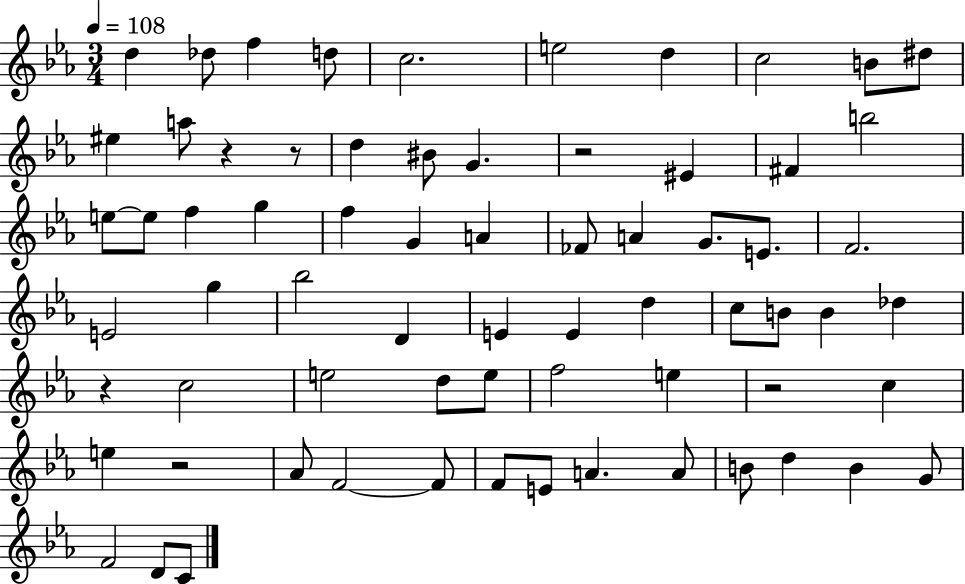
D5/q Db5/e F5/q D5/e C5/h. E5/h D5/q C5/h B4/e D#5/e E#5/q A5/e R/q R/e D5/q B#4/e G4/q. R/h E#4/q F#4/q B5/h E5/e E5/e F5/q G5/q F5/q G4/q A4/q Fb4/e A4/q G4/e. E4/e. F4/h. E4/h G5/q Bb5/h D4/q E4/q E4/q D5/q C5/e B4/e B4/q Db5/q R/q C5/h E5/h D5/e E5/e F5/h E5/q R/h C5/q E5/q R/h Ab4/e F4/h F4/e F4/e E4/e A4/q. A4/e B4/e D5/q B4/q G4/e F4/h D4/e C4/e